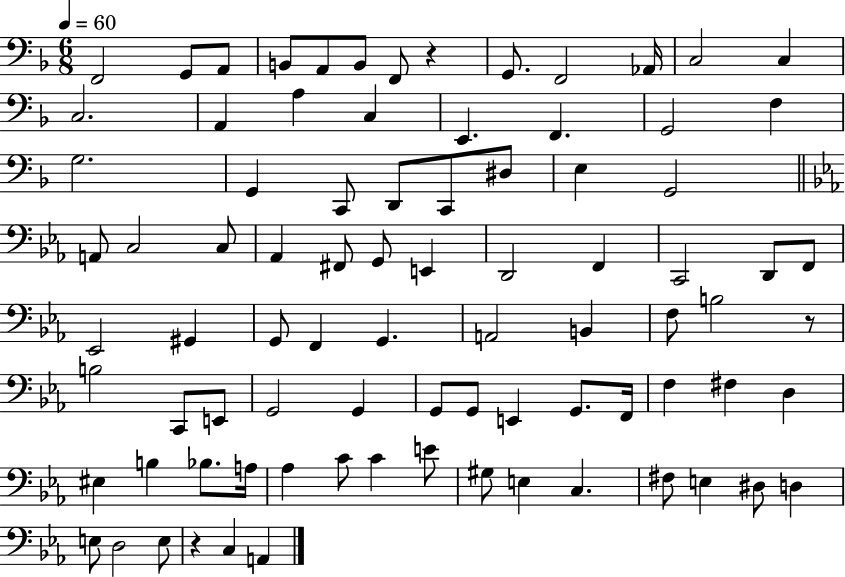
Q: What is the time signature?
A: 6/8